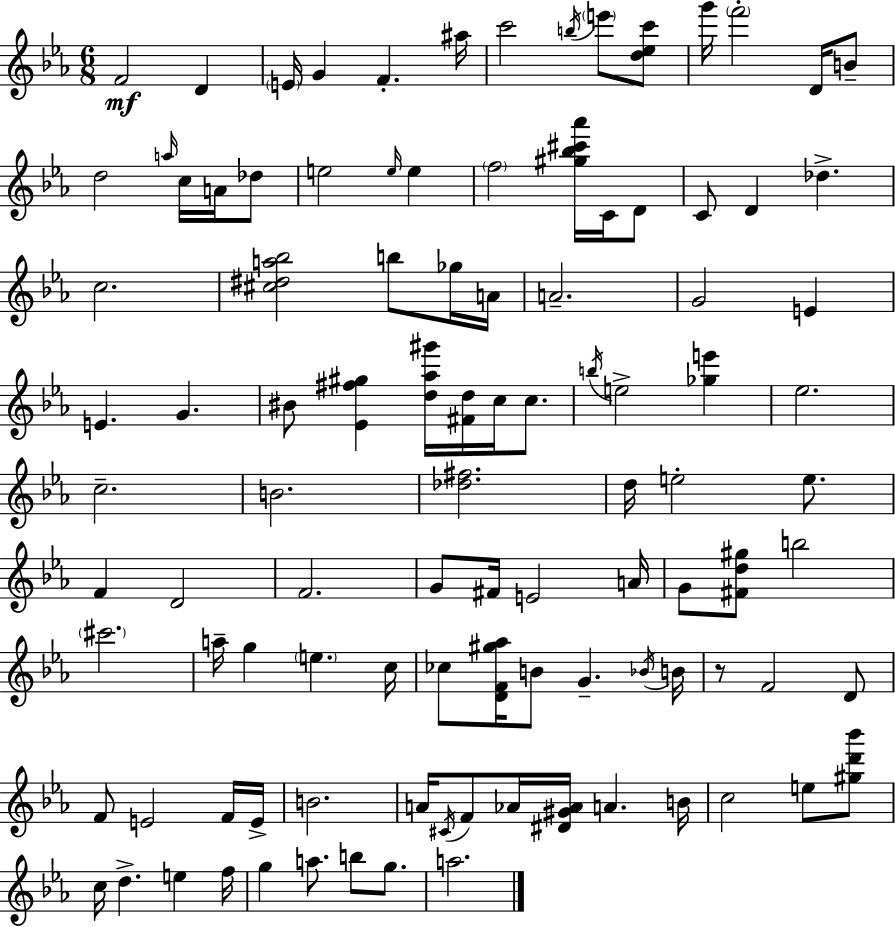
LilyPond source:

{
  \clef treble
  \numericTimeSignature
  \time 6/8
  \key c \minor
  f'2\mf d'4 | \parenthesize e'16 g'4 f'4.-. ais''16 | c'''2 \acciaccatura { b''16 } \parenthesize e'''8 <d'' ees'' c'''>8 | g'''16 \parenthesize f'''2-. d'16 b'8-- | \break d''2 \grace { a''16 } c''16 a'16 des''8 | e''2 \grace { e''16 } e''4 | \parenthesize f''2 <gis'' bes'' cis''' aes'''>16 c'16 d'8 | c'8 d'4 des''4.-> | \break c''2. | <cis'' dis'' a'' bes''>2 b''8 ges''16 a'16 | a'2.-- | g'2 e'4 | \break e'4. g'4. | bis'8 <ees' fis'' gis''>4 <d'' aes'' gis'''>16 <fis' d''>16 c''16 c''8. | \acciaccatura { b''16 } e''2-> <ges'' e'''>4 | ees''2. | \break c''2.-- | b'2. | <des'' fis''>2. | d''16 e''2-. e''8. | \break f'4 d'2 | f'2. | g'8 fis'16 e'2 a'16 | g'8 <fis' d'' gis''>8 b''2 | \break \parenthesize cis'''2. | a''16-- g''4 \parenthesize e''4. c''16 | ces''8 <d' f' gis'' aes''>16 b'8 g'4.-- \acciaccatura { bes'16 } b'16 | r8 f'2 d'8 | \break f'8 e'2 f'16 e'16-> | b'2. | a'16 \acciaccatura { cis'16 } f'8 aes'16 <dis' gis' aes'>16 a'4. b'16 | c''2 e''8 <gis'' d''' bes'''>8 | \break c''16 d''4.-> e''4 f''16 | g''4 a''8. b''8 g''8. | a''2. | \bar "|."
}